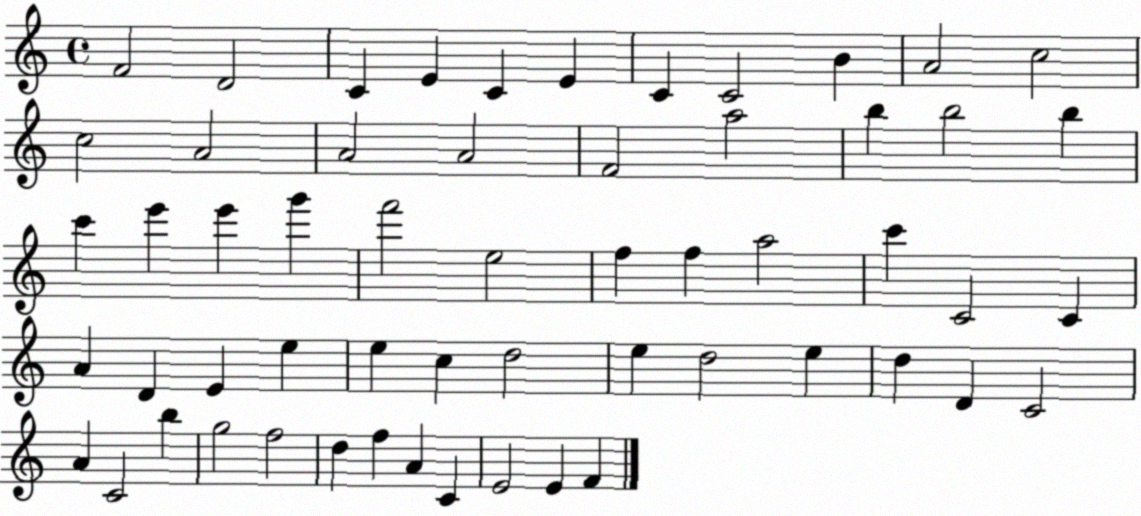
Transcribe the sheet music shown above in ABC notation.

X:1
T:
M:C
L:1/8
K:C
F4 D4 | C2 E2 C2 E2 | C2 C4 B2 | A4 c4 |
c4 A4 | A4 A4 | F4 a4 | b2 b4 b2 |
c'2 e'2 e'2 g'2 | f'4 e4 | f2 f2 a4 | c'2 C4 C2 |
A2 D2 E2 e2 | e2 c2 d4 | e2 d4 e2 | d2 D2 C4 |
A2 C4 b2 | g4 f4 | d2 f2 A2 C2 | E4 E2 F2 |]